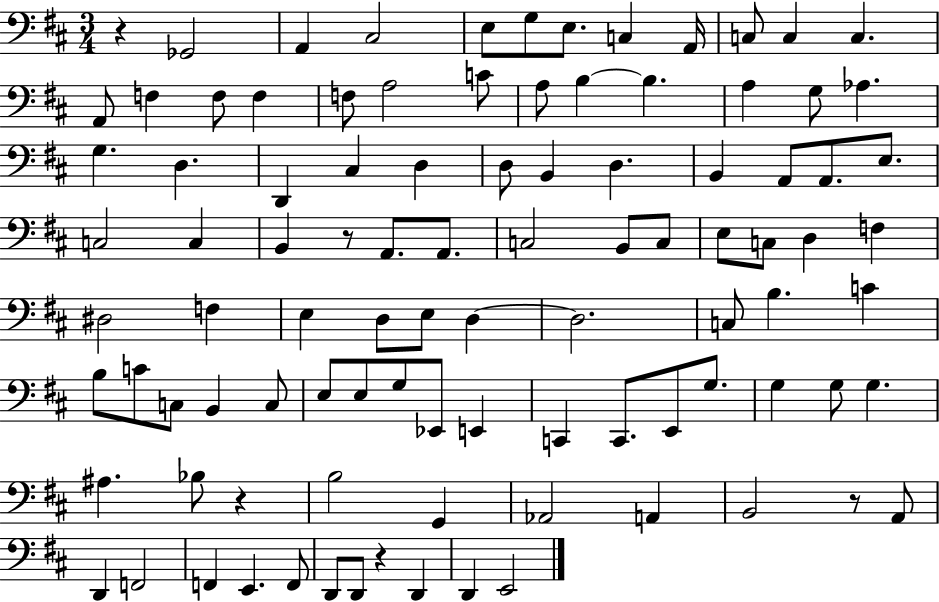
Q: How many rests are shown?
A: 5